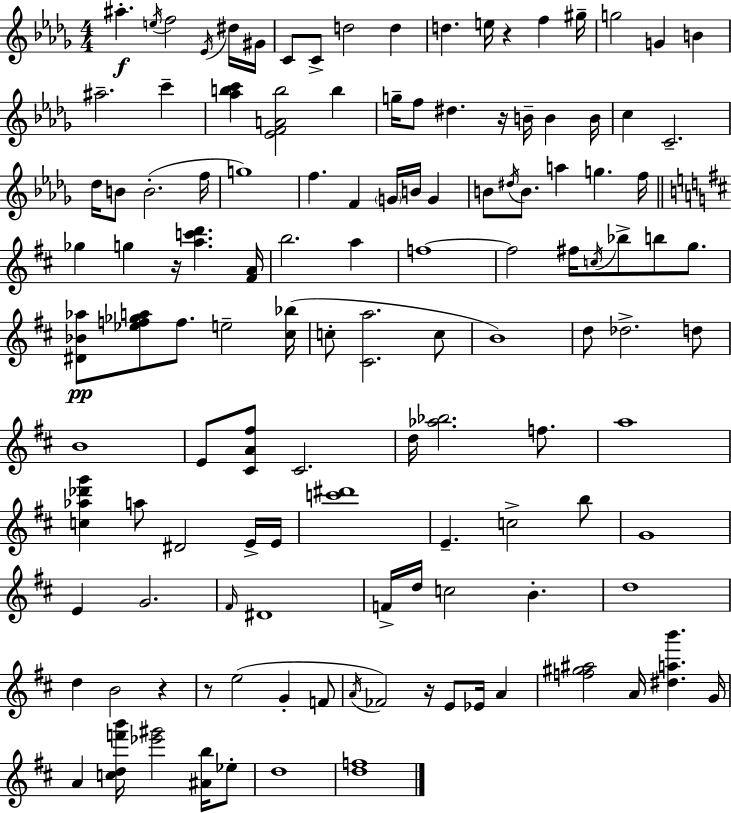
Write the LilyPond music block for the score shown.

{
  \clef treble
  \numericTimeSignature
  \time 4/4
  \key bes \minor
  ais''4.-.\f \acciaccatura { e''16 } f''2 \acciaccatura { ees'16 } dis''16 gis'16 | c'8 c'8-> d''2 d''4 | d''4. e''16 r4 f''4 gis''16-- | g''2 g'4 b'4 | \break ais''2.-- c'''4-- | <aes'' b'' c'''>4 <ees' f' a' b''>2 b''4 | g''16-- f''8 dis''4. r16 b'16-- b'4 b'16 | c''4 c'2.-- | \break des''16 b'8 b'2.-.( f''16 | g''1) | f''4. f'4 \parenthesize g'16 b'16 g'4 | b'8 \acciaccatura { dis''16 } b'8. a''4 g''4. f''16 | \break \bar "||" \break \key d \major ges''4 g''4 r16 <a'' c''' d'''>4. <fis' a'>16 | b''2. a''4 | f''1~ | f''2 fis''16 \acciaccatura { c''16 } bes''8-> b''8 g''8. | \break <dis' bes' aes''>8\pp <ees'' f'' ges'' a''>8 f''8. e''2-- <cis'' bes''>16( | c''8-. <cis' a''>2. c''8 | b'1) | d''8 des''2.-> d''8 | \break b'1 | e'8 <cis' a' fis''>8 cis'2. | d''16 <aes'' bes''>2. f''8. | a''1 | \break <c'' aes'' des''' g'''>4 a''8 dis'2 e'16-> e'16 | <c''' dis'''>1 | e'4.-- c''2-> b''8 | g'1 | \break e'4 g'2. | \grace { fis'16 } dis'1 | f'16-> d''16 c''2 b'4.-. | d''1 | \break d''4 b'2 r4 | r8 e''2( g'4-. f'8 | \acciaccatura { a'16 } fes'2) r16 e'8 ees'16 a'4 | <f'' gis'' ais''>2 a'16 <dis'' a'' b'''>4. g'16 | \break a'4 <c'' d'' f''' b'''>16 <ees''' gis'''>2 <ais' b''>16 ees''8-. | d''1 | <d'' f''>1 | \bar "|."
}